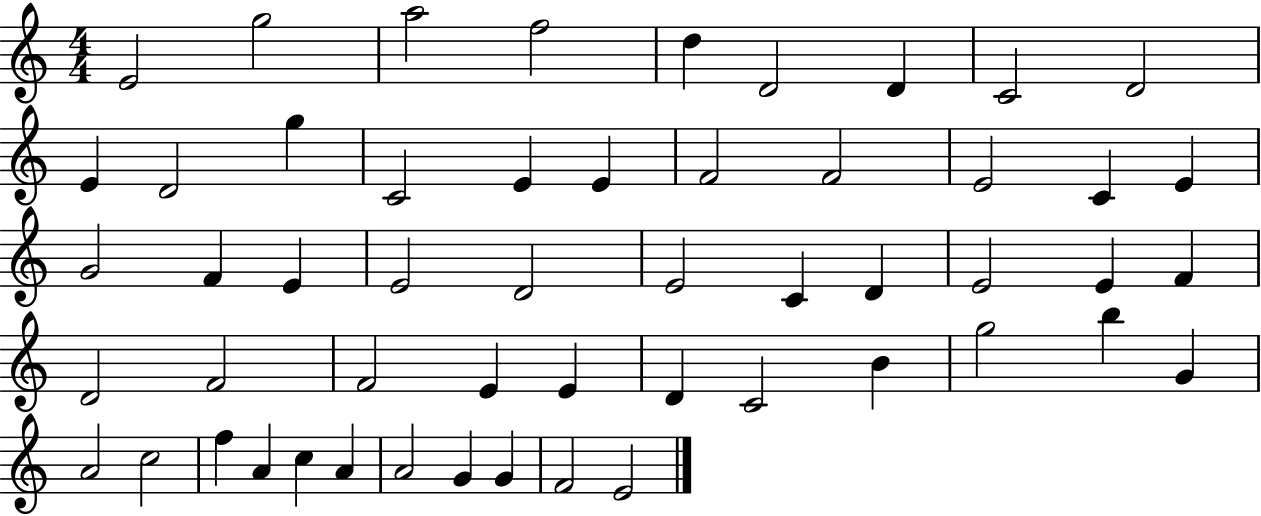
{
  \clef treble
  \numericTimeSignature
  \time 4/4
  \key c \major
  e'2 g''2 | a''2 f''2 | d''4 d'2 d'4 | c'2 d'2 | \break e'4 d'2 g''4 | c'2 e'4 e'4 | f'2 f'2 | e'2 c'4 e'4 | \break g'2 f'4 e'4 | e'2 d'2 | e'2 c'4 d'4 | e'2 e'4 f'4 | \break d'2 f'2 | f'2 e'4 e'4 | d'4 c'2 b'4 | g''2 b''4 g'4 | \break a'2 c''2 | f''4 a'4 c''4 a'4 | a'2 g'4 g'4 | f'2 e'2 | \break \bar "|."
}